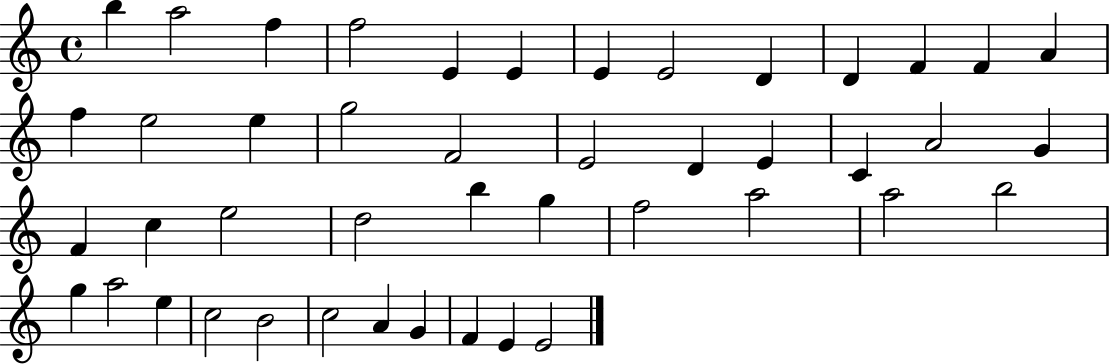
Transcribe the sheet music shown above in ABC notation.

X:1
T:
M:C
L:1/8
K:C
b2 a4 f2 | f4 E2 E2 | E2 E4 D2 | D2 F2 F2 A2 |
f2 e4 e2 | g4 F4 | E4 D2 E2 | C2 A4 G2 |
F2 c2 e4 | d4 b2 g2 | f4 a4 | a4 b4 |
g2 a4 e2 | c4 B4 | c4 A2 G2 | F2 E2 E4 |]